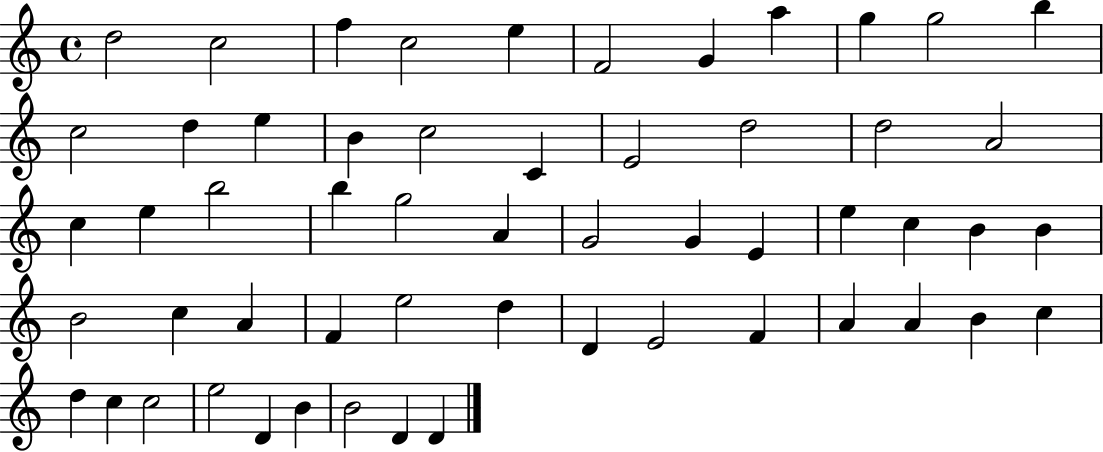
X:1
T:
M:C
L:1/8
K:C
d4 c4 | f2 c4 e2 | F4 G2 a2 | g2 g4 b2 |
c4 d2 e2 | B2 c4 C2 | E4 d4 | d4 A4 |
c2 e2 b4 | b2 g4 A2 | G4 G2 E2 | e2 c2 B2 B2 |
B4 c2 A2 | F2 e4 d2 | D2 E4 F2 | A2 A2 B2 c2 |
d2 c2 c4 | e4 D2 B2 | B4 D2 D2 |]